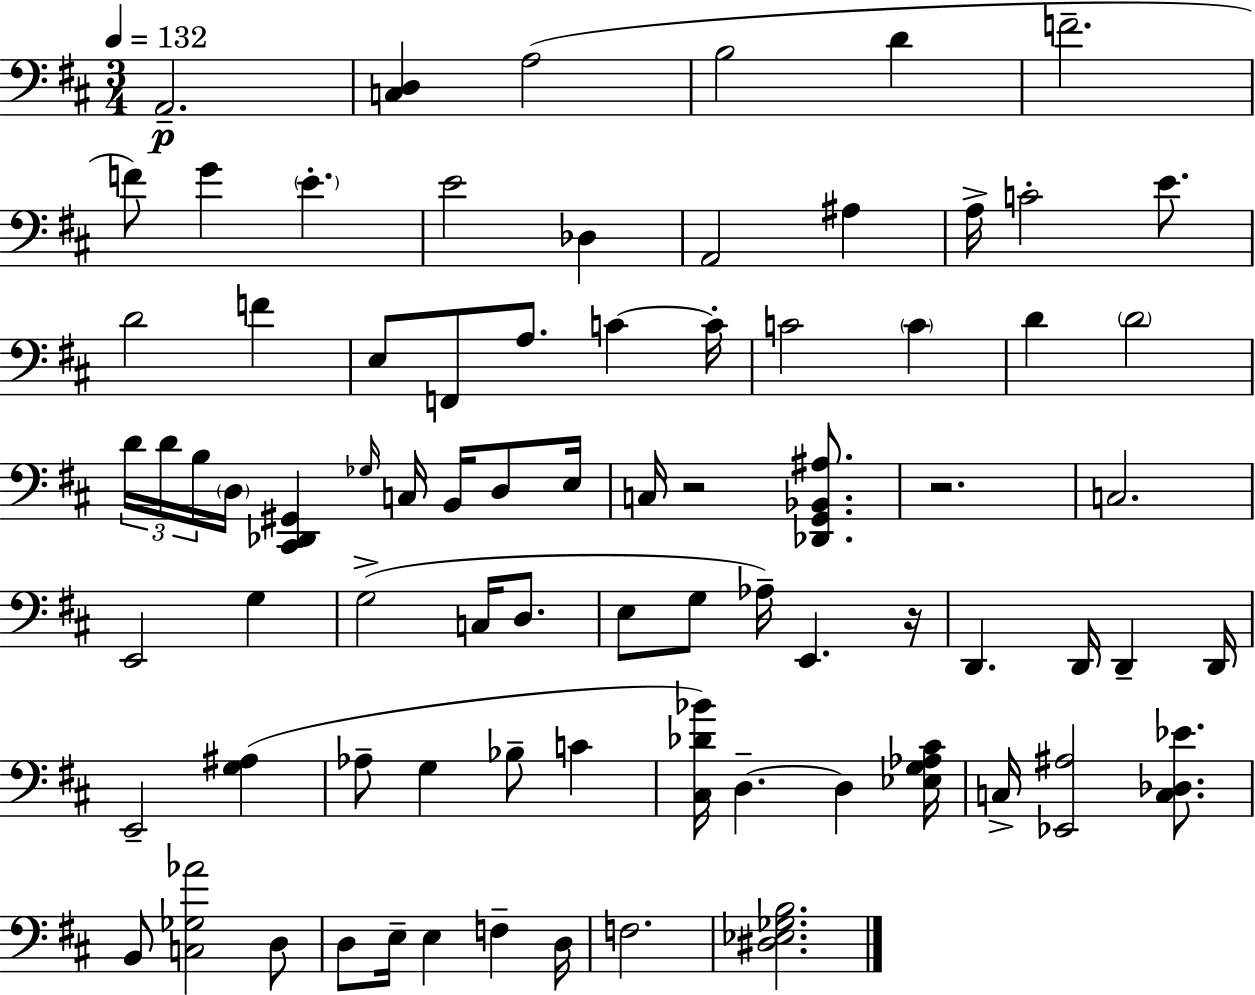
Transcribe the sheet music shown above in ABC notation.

X:1
T:
M:3/4
L:1/8
Q:1/4=132
K:D clef=bass
!p!!tenuto!A,,6 | [=C,D,]2 (A,4 | B,4 D2 | !tenuto!=F6 |
=F) G2 .E3 | E4 _D,2 | A,,4 ^A,2 | !accent!A,/2 .=C4 E3/2 |
D4 =F2 | E, =F,, A,3/2 =C2- .=C/2 | =C4 =C2 | D2 D4 |
(3D/2 D/2 B,/2 D,/2 [C,,_D,,^G,,]2 {_G,/2} =C,/2 B,,/2 =D, E,/2 | =C,/2 z4 [_D,,G,,_B,,^A,]3/2 | z6 | =C,6 |
E,,4 G,2 | (!accent!G,4 =C,/2 D,3/2 | E, G, !tenuto!_A,/2) E,,3 z/2 | D,,3 D,,/2 !tenuto!D,,2 D,,/2 |
!tenuto!E,,4 ([G,^A,]2 | !tenuto!_A, G,2 !tenuto!_B, =C2 | [C,_D_B]/2) !tenuto!=D,3- =D,2 [_E,G,_A,C]/2 | !accent!=C,/2 [_E,,^A,]4 [=C,_D,_E]3/2 |
B,, [=C,_G,_A]4 D, | D, !tenuto!E,/2 E,2 !tenuto!=F,2 D,/2 | =F,6 | [^D,_E,_G,B,]6 |]